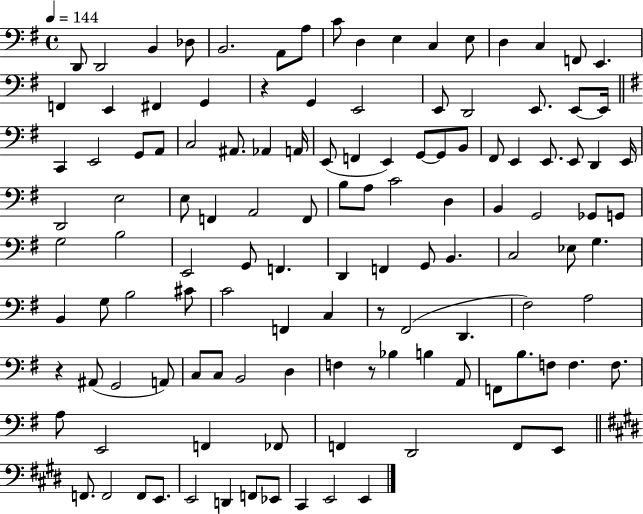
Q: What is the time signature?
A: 4/4